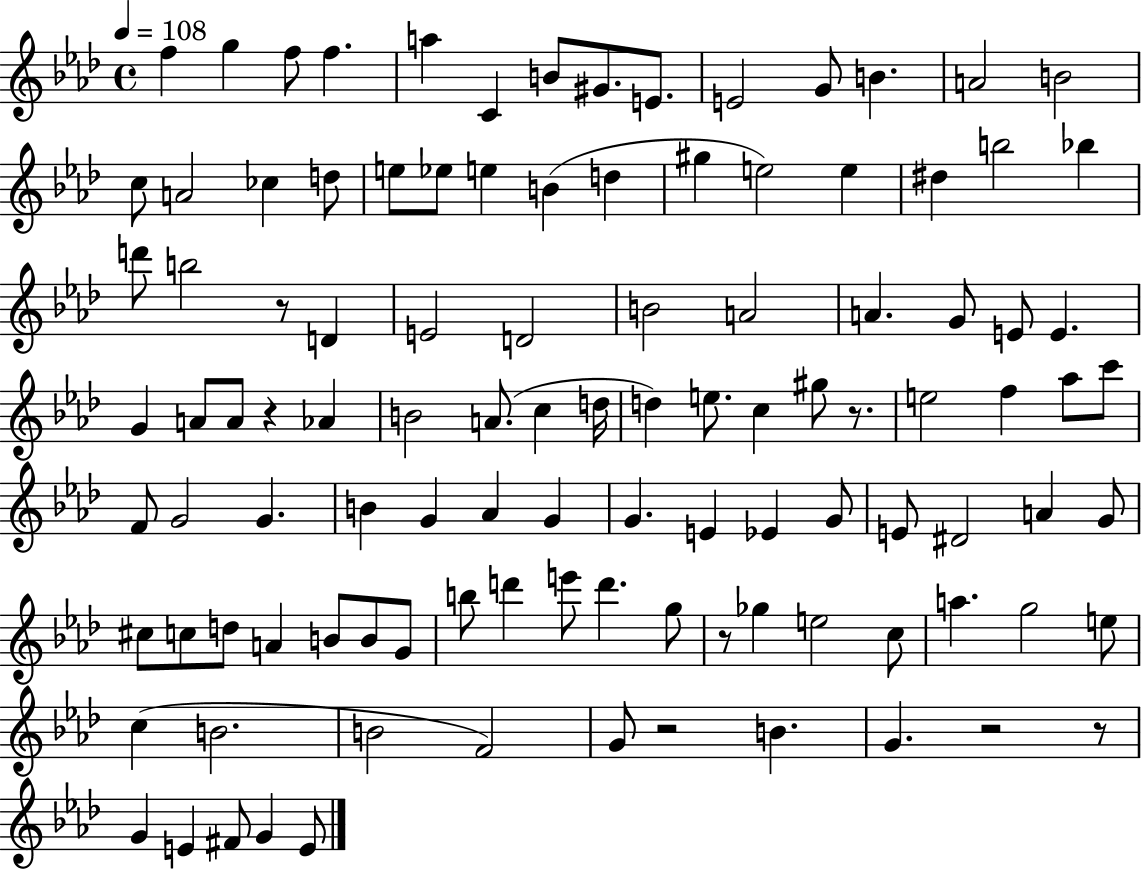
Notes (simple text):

F5/q G5/q F5/e F5/q. A5/q C4/q B4/e G#4/e. E4/e. E4/h G4/e B4/q. A4/h B4/h C5/e A4/h Cb5/q D5/e E5/e Eb5/e E5/q B4/q D5/q G#5/q E5/h E5/q D#5/q B5/h Bb5/q D6/e B5/h R/e D4/q E4/h D4/h B4/h A4/h A4/q. G4/e E4/e E4/q. G4/q A4/e A4/e R/q Ab4/q B4/h A4/e. C5/q D5/s D5/q E5/e. C5/q G#5/e R/e. E5/h F5/q Ab5/e C6/e F4/e G4/h G4/q. B4/q G4/q Ab4/q G4/q G4/q. E4/q Eb4/q G4/e E4/e D#4/h A4/q G4/e C#5/e C5/e D5/e A4/q B4/e B4/e G4/e B5/e D6/q E6/e D6/q. G5/e R/e Gb5/q E5/h C5/e A5/q. G5/h E5/e C5/q B4/h. B4/h F4/h G4/e R/h B4/q. G4/q. R/h R/e G4/q E4/q F#4/e G4/q E4/e